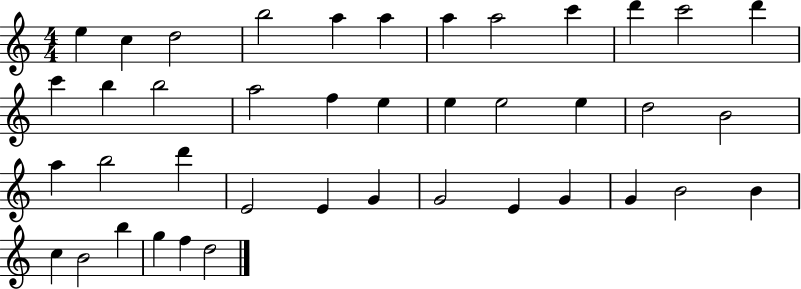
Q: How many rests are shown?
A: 0